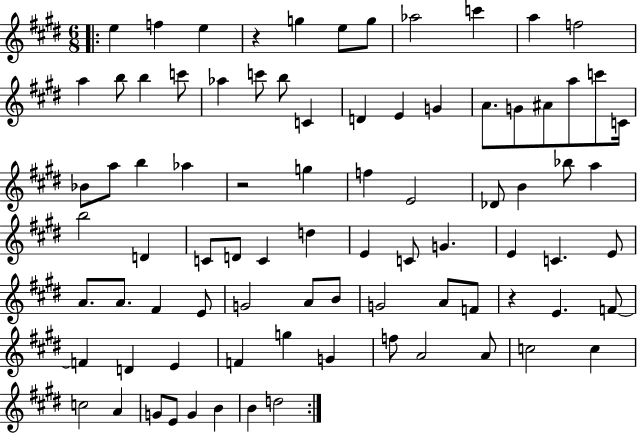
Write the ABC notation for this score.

X:1
T:
M:6/8
L:1/8
K:E
|: e2 =f2 e2 | z2 =g2 e =g | _a4 =c'2 | a2 =f4 |
a2 b b2 =c' | _a2 =c' b =C2 | =D2 E2 =G2 | A3/2 =G ^A =a =c' =C/2 |
_B a =b2 _a2 | z4 =g2 | =f2 E4 | _D B2 _b a2 |
b4 =D2 | =C =D =C2 =d2 | E2 =C =G3 | E2 =C3 E |
A3/2 A3/2 F2 E | =G4 A B | =G4 A =F | z2 E3 =F- |
=F2 =D2 E2 | =F2 =g2 =G2 | =f A4 A | =c4 =c2 |
=c4 A2 | =G E =G2 B2 | B2 =d4 :|